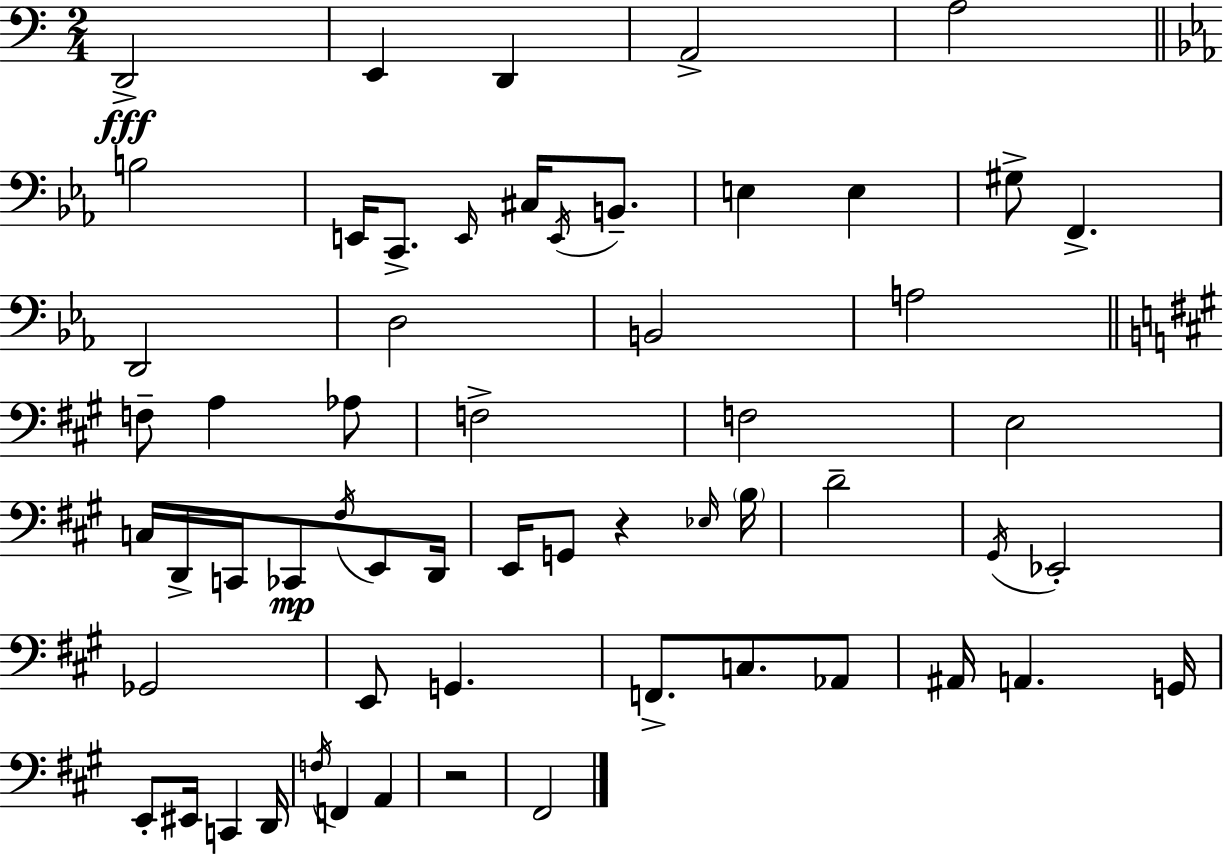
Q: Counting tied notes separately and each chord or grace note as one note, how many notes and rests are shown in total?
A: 59